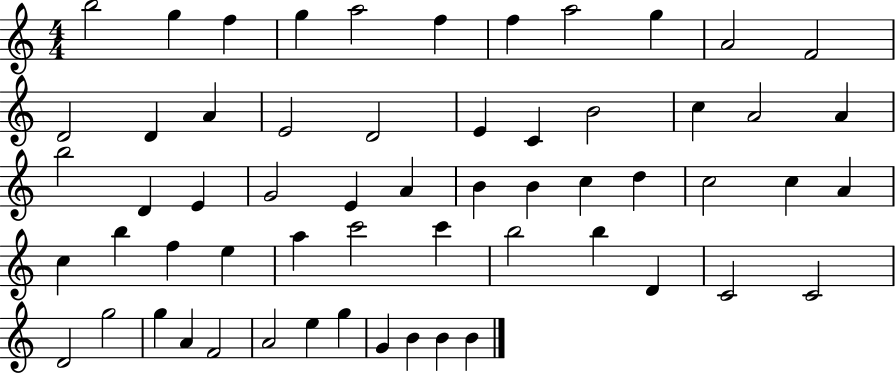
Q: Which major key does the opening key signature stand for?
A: C major